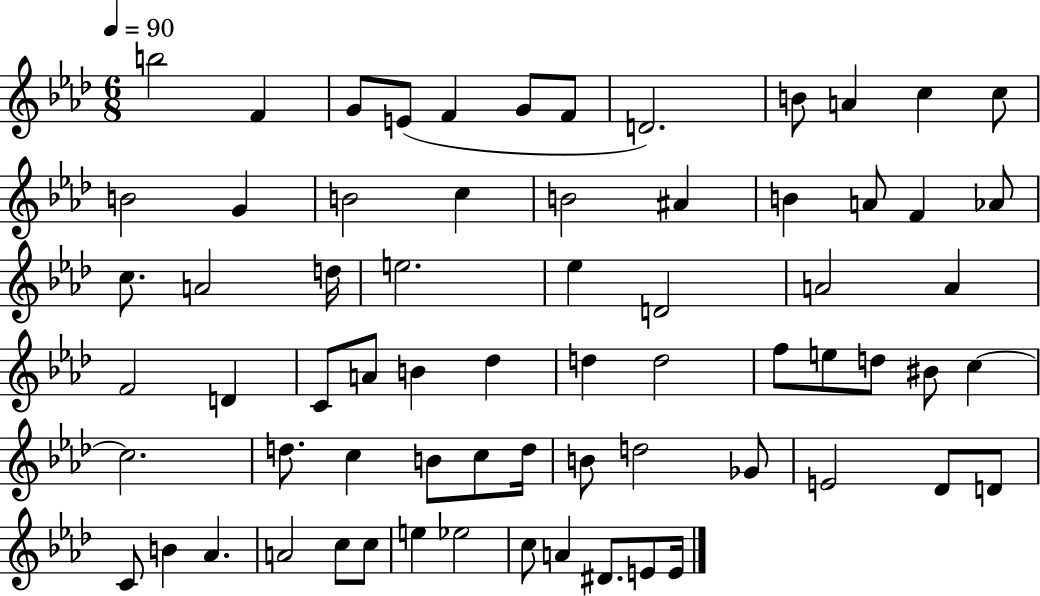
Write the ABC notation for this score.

X:1
T:
M:6/8
L:1/8
Q:1/4=90
K:Ab
=b4 F2 | G (=E F2 G F | =D6) | =B =A2 c2 c |
=B4 G2 | =B4 c2 | =B4 ^A2 | =B2 =A F2 _A |
c3/2 =A4 =d/2 | =e6 | e2 =D4 | =A4 =A2 |
F4 =D2 | C =A =B2 d2 | =d2 =d4 | f =e =d ^B c2- |
c6 | =d3/2 c2 =B c =d/2 | =B =d4 _G | =E4 D =D |
C =B2 A3 | =A4 c c | =e2 _e4 | c =A2 ^D3/2 =E =E/2 |]